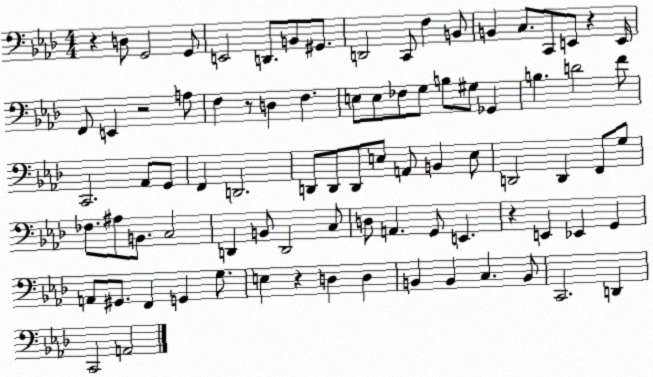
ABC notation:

X:1
T:
M:4/4
L:1/8
K:Ab clef=bass
z2 =D, G,,4 G,, | =E,,4 =D,,3/2 =B,, ^G,,3/2 | =D,,4 C,, F,2 =B,, | =B,,2 C,3/2 C,, =E,, z2 =E,,/2 |
F,, =E,,2 z4 =A, | F,2 z =D,2 F,3 | =E, =E, _F, G, =B, ^G, _G,,2 | =B,3 =D4 F |
C,,6 A,, G,, | F,,2 =D,,6 | =D,, =D,, =D,, =E, =A,, =B,,2 =E, | =D,,4 =D,,2 F,, G, |
_F,3/2 ^A, =B,,3/2 C,4 | =D,,2 =B,, =D,,4 C, | =D, =A,,3 G,, =E,,3 | z2 =E,,2 _E,,2 G,,2 |
=A,, ^G,,3/2 F,,2 =G,,2 =G,3/2 | =E,2 z2 =D,2 =D,2 | =B,,2 =B,,2 C,3 =B,, | C,,6 =D,,2 |
C,,4 =A,,4 |]